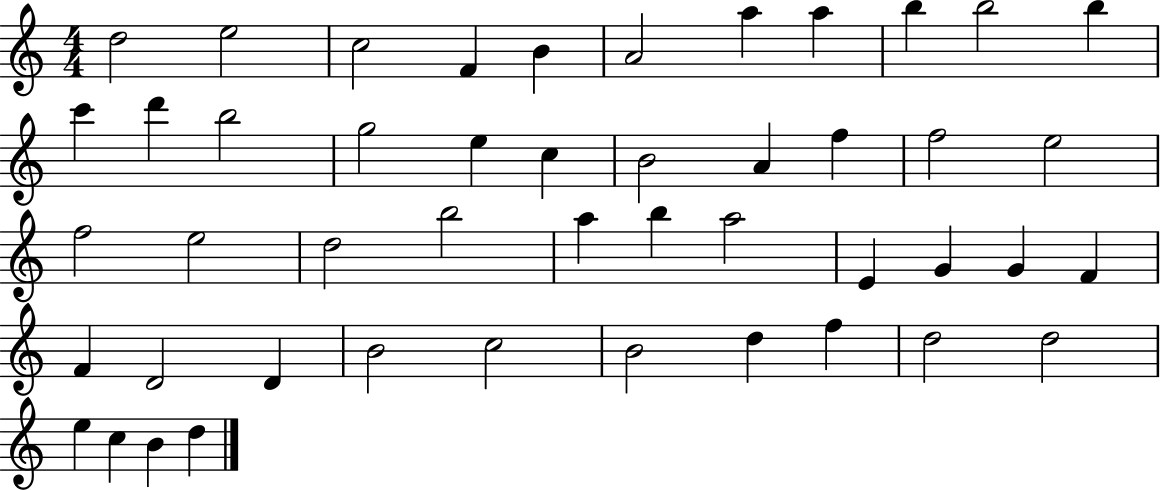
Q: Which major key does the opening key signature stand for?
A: C major